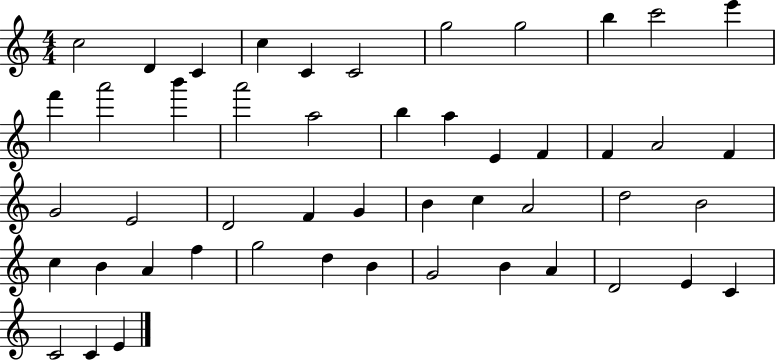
X:1
T:
M:4/4
L:1/8
K:C
c4 D2 C2 | c2 C2 C4 | g4 g4 | b2 c'4 e'2 |
f'2 a'4 b'2 | a'4 a4 | b2 a2 E2 F2 | F2 A4 F2 |
G4 E4 | D4 F2 G2 | B2 c2 A4 | d4 B4 |
c2 B2 A2 f2 | g4 d2 B2 | G4 B2 A2 | D4 E2 C2 |
C4 C2 E2 |]